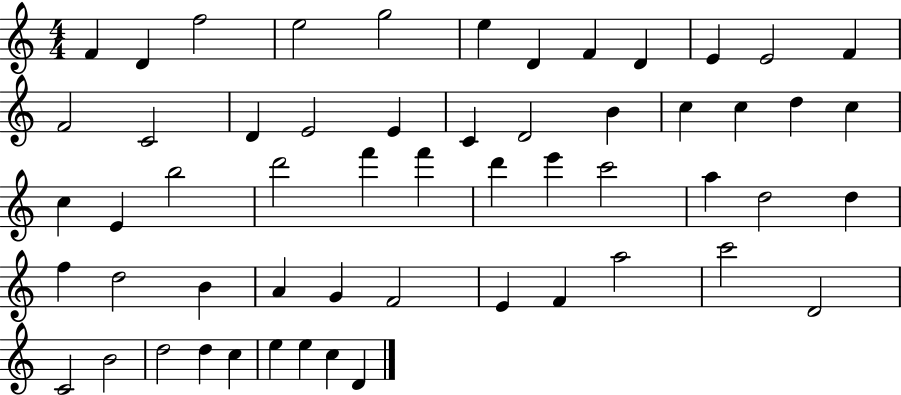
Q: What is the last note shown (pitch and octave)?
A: D4